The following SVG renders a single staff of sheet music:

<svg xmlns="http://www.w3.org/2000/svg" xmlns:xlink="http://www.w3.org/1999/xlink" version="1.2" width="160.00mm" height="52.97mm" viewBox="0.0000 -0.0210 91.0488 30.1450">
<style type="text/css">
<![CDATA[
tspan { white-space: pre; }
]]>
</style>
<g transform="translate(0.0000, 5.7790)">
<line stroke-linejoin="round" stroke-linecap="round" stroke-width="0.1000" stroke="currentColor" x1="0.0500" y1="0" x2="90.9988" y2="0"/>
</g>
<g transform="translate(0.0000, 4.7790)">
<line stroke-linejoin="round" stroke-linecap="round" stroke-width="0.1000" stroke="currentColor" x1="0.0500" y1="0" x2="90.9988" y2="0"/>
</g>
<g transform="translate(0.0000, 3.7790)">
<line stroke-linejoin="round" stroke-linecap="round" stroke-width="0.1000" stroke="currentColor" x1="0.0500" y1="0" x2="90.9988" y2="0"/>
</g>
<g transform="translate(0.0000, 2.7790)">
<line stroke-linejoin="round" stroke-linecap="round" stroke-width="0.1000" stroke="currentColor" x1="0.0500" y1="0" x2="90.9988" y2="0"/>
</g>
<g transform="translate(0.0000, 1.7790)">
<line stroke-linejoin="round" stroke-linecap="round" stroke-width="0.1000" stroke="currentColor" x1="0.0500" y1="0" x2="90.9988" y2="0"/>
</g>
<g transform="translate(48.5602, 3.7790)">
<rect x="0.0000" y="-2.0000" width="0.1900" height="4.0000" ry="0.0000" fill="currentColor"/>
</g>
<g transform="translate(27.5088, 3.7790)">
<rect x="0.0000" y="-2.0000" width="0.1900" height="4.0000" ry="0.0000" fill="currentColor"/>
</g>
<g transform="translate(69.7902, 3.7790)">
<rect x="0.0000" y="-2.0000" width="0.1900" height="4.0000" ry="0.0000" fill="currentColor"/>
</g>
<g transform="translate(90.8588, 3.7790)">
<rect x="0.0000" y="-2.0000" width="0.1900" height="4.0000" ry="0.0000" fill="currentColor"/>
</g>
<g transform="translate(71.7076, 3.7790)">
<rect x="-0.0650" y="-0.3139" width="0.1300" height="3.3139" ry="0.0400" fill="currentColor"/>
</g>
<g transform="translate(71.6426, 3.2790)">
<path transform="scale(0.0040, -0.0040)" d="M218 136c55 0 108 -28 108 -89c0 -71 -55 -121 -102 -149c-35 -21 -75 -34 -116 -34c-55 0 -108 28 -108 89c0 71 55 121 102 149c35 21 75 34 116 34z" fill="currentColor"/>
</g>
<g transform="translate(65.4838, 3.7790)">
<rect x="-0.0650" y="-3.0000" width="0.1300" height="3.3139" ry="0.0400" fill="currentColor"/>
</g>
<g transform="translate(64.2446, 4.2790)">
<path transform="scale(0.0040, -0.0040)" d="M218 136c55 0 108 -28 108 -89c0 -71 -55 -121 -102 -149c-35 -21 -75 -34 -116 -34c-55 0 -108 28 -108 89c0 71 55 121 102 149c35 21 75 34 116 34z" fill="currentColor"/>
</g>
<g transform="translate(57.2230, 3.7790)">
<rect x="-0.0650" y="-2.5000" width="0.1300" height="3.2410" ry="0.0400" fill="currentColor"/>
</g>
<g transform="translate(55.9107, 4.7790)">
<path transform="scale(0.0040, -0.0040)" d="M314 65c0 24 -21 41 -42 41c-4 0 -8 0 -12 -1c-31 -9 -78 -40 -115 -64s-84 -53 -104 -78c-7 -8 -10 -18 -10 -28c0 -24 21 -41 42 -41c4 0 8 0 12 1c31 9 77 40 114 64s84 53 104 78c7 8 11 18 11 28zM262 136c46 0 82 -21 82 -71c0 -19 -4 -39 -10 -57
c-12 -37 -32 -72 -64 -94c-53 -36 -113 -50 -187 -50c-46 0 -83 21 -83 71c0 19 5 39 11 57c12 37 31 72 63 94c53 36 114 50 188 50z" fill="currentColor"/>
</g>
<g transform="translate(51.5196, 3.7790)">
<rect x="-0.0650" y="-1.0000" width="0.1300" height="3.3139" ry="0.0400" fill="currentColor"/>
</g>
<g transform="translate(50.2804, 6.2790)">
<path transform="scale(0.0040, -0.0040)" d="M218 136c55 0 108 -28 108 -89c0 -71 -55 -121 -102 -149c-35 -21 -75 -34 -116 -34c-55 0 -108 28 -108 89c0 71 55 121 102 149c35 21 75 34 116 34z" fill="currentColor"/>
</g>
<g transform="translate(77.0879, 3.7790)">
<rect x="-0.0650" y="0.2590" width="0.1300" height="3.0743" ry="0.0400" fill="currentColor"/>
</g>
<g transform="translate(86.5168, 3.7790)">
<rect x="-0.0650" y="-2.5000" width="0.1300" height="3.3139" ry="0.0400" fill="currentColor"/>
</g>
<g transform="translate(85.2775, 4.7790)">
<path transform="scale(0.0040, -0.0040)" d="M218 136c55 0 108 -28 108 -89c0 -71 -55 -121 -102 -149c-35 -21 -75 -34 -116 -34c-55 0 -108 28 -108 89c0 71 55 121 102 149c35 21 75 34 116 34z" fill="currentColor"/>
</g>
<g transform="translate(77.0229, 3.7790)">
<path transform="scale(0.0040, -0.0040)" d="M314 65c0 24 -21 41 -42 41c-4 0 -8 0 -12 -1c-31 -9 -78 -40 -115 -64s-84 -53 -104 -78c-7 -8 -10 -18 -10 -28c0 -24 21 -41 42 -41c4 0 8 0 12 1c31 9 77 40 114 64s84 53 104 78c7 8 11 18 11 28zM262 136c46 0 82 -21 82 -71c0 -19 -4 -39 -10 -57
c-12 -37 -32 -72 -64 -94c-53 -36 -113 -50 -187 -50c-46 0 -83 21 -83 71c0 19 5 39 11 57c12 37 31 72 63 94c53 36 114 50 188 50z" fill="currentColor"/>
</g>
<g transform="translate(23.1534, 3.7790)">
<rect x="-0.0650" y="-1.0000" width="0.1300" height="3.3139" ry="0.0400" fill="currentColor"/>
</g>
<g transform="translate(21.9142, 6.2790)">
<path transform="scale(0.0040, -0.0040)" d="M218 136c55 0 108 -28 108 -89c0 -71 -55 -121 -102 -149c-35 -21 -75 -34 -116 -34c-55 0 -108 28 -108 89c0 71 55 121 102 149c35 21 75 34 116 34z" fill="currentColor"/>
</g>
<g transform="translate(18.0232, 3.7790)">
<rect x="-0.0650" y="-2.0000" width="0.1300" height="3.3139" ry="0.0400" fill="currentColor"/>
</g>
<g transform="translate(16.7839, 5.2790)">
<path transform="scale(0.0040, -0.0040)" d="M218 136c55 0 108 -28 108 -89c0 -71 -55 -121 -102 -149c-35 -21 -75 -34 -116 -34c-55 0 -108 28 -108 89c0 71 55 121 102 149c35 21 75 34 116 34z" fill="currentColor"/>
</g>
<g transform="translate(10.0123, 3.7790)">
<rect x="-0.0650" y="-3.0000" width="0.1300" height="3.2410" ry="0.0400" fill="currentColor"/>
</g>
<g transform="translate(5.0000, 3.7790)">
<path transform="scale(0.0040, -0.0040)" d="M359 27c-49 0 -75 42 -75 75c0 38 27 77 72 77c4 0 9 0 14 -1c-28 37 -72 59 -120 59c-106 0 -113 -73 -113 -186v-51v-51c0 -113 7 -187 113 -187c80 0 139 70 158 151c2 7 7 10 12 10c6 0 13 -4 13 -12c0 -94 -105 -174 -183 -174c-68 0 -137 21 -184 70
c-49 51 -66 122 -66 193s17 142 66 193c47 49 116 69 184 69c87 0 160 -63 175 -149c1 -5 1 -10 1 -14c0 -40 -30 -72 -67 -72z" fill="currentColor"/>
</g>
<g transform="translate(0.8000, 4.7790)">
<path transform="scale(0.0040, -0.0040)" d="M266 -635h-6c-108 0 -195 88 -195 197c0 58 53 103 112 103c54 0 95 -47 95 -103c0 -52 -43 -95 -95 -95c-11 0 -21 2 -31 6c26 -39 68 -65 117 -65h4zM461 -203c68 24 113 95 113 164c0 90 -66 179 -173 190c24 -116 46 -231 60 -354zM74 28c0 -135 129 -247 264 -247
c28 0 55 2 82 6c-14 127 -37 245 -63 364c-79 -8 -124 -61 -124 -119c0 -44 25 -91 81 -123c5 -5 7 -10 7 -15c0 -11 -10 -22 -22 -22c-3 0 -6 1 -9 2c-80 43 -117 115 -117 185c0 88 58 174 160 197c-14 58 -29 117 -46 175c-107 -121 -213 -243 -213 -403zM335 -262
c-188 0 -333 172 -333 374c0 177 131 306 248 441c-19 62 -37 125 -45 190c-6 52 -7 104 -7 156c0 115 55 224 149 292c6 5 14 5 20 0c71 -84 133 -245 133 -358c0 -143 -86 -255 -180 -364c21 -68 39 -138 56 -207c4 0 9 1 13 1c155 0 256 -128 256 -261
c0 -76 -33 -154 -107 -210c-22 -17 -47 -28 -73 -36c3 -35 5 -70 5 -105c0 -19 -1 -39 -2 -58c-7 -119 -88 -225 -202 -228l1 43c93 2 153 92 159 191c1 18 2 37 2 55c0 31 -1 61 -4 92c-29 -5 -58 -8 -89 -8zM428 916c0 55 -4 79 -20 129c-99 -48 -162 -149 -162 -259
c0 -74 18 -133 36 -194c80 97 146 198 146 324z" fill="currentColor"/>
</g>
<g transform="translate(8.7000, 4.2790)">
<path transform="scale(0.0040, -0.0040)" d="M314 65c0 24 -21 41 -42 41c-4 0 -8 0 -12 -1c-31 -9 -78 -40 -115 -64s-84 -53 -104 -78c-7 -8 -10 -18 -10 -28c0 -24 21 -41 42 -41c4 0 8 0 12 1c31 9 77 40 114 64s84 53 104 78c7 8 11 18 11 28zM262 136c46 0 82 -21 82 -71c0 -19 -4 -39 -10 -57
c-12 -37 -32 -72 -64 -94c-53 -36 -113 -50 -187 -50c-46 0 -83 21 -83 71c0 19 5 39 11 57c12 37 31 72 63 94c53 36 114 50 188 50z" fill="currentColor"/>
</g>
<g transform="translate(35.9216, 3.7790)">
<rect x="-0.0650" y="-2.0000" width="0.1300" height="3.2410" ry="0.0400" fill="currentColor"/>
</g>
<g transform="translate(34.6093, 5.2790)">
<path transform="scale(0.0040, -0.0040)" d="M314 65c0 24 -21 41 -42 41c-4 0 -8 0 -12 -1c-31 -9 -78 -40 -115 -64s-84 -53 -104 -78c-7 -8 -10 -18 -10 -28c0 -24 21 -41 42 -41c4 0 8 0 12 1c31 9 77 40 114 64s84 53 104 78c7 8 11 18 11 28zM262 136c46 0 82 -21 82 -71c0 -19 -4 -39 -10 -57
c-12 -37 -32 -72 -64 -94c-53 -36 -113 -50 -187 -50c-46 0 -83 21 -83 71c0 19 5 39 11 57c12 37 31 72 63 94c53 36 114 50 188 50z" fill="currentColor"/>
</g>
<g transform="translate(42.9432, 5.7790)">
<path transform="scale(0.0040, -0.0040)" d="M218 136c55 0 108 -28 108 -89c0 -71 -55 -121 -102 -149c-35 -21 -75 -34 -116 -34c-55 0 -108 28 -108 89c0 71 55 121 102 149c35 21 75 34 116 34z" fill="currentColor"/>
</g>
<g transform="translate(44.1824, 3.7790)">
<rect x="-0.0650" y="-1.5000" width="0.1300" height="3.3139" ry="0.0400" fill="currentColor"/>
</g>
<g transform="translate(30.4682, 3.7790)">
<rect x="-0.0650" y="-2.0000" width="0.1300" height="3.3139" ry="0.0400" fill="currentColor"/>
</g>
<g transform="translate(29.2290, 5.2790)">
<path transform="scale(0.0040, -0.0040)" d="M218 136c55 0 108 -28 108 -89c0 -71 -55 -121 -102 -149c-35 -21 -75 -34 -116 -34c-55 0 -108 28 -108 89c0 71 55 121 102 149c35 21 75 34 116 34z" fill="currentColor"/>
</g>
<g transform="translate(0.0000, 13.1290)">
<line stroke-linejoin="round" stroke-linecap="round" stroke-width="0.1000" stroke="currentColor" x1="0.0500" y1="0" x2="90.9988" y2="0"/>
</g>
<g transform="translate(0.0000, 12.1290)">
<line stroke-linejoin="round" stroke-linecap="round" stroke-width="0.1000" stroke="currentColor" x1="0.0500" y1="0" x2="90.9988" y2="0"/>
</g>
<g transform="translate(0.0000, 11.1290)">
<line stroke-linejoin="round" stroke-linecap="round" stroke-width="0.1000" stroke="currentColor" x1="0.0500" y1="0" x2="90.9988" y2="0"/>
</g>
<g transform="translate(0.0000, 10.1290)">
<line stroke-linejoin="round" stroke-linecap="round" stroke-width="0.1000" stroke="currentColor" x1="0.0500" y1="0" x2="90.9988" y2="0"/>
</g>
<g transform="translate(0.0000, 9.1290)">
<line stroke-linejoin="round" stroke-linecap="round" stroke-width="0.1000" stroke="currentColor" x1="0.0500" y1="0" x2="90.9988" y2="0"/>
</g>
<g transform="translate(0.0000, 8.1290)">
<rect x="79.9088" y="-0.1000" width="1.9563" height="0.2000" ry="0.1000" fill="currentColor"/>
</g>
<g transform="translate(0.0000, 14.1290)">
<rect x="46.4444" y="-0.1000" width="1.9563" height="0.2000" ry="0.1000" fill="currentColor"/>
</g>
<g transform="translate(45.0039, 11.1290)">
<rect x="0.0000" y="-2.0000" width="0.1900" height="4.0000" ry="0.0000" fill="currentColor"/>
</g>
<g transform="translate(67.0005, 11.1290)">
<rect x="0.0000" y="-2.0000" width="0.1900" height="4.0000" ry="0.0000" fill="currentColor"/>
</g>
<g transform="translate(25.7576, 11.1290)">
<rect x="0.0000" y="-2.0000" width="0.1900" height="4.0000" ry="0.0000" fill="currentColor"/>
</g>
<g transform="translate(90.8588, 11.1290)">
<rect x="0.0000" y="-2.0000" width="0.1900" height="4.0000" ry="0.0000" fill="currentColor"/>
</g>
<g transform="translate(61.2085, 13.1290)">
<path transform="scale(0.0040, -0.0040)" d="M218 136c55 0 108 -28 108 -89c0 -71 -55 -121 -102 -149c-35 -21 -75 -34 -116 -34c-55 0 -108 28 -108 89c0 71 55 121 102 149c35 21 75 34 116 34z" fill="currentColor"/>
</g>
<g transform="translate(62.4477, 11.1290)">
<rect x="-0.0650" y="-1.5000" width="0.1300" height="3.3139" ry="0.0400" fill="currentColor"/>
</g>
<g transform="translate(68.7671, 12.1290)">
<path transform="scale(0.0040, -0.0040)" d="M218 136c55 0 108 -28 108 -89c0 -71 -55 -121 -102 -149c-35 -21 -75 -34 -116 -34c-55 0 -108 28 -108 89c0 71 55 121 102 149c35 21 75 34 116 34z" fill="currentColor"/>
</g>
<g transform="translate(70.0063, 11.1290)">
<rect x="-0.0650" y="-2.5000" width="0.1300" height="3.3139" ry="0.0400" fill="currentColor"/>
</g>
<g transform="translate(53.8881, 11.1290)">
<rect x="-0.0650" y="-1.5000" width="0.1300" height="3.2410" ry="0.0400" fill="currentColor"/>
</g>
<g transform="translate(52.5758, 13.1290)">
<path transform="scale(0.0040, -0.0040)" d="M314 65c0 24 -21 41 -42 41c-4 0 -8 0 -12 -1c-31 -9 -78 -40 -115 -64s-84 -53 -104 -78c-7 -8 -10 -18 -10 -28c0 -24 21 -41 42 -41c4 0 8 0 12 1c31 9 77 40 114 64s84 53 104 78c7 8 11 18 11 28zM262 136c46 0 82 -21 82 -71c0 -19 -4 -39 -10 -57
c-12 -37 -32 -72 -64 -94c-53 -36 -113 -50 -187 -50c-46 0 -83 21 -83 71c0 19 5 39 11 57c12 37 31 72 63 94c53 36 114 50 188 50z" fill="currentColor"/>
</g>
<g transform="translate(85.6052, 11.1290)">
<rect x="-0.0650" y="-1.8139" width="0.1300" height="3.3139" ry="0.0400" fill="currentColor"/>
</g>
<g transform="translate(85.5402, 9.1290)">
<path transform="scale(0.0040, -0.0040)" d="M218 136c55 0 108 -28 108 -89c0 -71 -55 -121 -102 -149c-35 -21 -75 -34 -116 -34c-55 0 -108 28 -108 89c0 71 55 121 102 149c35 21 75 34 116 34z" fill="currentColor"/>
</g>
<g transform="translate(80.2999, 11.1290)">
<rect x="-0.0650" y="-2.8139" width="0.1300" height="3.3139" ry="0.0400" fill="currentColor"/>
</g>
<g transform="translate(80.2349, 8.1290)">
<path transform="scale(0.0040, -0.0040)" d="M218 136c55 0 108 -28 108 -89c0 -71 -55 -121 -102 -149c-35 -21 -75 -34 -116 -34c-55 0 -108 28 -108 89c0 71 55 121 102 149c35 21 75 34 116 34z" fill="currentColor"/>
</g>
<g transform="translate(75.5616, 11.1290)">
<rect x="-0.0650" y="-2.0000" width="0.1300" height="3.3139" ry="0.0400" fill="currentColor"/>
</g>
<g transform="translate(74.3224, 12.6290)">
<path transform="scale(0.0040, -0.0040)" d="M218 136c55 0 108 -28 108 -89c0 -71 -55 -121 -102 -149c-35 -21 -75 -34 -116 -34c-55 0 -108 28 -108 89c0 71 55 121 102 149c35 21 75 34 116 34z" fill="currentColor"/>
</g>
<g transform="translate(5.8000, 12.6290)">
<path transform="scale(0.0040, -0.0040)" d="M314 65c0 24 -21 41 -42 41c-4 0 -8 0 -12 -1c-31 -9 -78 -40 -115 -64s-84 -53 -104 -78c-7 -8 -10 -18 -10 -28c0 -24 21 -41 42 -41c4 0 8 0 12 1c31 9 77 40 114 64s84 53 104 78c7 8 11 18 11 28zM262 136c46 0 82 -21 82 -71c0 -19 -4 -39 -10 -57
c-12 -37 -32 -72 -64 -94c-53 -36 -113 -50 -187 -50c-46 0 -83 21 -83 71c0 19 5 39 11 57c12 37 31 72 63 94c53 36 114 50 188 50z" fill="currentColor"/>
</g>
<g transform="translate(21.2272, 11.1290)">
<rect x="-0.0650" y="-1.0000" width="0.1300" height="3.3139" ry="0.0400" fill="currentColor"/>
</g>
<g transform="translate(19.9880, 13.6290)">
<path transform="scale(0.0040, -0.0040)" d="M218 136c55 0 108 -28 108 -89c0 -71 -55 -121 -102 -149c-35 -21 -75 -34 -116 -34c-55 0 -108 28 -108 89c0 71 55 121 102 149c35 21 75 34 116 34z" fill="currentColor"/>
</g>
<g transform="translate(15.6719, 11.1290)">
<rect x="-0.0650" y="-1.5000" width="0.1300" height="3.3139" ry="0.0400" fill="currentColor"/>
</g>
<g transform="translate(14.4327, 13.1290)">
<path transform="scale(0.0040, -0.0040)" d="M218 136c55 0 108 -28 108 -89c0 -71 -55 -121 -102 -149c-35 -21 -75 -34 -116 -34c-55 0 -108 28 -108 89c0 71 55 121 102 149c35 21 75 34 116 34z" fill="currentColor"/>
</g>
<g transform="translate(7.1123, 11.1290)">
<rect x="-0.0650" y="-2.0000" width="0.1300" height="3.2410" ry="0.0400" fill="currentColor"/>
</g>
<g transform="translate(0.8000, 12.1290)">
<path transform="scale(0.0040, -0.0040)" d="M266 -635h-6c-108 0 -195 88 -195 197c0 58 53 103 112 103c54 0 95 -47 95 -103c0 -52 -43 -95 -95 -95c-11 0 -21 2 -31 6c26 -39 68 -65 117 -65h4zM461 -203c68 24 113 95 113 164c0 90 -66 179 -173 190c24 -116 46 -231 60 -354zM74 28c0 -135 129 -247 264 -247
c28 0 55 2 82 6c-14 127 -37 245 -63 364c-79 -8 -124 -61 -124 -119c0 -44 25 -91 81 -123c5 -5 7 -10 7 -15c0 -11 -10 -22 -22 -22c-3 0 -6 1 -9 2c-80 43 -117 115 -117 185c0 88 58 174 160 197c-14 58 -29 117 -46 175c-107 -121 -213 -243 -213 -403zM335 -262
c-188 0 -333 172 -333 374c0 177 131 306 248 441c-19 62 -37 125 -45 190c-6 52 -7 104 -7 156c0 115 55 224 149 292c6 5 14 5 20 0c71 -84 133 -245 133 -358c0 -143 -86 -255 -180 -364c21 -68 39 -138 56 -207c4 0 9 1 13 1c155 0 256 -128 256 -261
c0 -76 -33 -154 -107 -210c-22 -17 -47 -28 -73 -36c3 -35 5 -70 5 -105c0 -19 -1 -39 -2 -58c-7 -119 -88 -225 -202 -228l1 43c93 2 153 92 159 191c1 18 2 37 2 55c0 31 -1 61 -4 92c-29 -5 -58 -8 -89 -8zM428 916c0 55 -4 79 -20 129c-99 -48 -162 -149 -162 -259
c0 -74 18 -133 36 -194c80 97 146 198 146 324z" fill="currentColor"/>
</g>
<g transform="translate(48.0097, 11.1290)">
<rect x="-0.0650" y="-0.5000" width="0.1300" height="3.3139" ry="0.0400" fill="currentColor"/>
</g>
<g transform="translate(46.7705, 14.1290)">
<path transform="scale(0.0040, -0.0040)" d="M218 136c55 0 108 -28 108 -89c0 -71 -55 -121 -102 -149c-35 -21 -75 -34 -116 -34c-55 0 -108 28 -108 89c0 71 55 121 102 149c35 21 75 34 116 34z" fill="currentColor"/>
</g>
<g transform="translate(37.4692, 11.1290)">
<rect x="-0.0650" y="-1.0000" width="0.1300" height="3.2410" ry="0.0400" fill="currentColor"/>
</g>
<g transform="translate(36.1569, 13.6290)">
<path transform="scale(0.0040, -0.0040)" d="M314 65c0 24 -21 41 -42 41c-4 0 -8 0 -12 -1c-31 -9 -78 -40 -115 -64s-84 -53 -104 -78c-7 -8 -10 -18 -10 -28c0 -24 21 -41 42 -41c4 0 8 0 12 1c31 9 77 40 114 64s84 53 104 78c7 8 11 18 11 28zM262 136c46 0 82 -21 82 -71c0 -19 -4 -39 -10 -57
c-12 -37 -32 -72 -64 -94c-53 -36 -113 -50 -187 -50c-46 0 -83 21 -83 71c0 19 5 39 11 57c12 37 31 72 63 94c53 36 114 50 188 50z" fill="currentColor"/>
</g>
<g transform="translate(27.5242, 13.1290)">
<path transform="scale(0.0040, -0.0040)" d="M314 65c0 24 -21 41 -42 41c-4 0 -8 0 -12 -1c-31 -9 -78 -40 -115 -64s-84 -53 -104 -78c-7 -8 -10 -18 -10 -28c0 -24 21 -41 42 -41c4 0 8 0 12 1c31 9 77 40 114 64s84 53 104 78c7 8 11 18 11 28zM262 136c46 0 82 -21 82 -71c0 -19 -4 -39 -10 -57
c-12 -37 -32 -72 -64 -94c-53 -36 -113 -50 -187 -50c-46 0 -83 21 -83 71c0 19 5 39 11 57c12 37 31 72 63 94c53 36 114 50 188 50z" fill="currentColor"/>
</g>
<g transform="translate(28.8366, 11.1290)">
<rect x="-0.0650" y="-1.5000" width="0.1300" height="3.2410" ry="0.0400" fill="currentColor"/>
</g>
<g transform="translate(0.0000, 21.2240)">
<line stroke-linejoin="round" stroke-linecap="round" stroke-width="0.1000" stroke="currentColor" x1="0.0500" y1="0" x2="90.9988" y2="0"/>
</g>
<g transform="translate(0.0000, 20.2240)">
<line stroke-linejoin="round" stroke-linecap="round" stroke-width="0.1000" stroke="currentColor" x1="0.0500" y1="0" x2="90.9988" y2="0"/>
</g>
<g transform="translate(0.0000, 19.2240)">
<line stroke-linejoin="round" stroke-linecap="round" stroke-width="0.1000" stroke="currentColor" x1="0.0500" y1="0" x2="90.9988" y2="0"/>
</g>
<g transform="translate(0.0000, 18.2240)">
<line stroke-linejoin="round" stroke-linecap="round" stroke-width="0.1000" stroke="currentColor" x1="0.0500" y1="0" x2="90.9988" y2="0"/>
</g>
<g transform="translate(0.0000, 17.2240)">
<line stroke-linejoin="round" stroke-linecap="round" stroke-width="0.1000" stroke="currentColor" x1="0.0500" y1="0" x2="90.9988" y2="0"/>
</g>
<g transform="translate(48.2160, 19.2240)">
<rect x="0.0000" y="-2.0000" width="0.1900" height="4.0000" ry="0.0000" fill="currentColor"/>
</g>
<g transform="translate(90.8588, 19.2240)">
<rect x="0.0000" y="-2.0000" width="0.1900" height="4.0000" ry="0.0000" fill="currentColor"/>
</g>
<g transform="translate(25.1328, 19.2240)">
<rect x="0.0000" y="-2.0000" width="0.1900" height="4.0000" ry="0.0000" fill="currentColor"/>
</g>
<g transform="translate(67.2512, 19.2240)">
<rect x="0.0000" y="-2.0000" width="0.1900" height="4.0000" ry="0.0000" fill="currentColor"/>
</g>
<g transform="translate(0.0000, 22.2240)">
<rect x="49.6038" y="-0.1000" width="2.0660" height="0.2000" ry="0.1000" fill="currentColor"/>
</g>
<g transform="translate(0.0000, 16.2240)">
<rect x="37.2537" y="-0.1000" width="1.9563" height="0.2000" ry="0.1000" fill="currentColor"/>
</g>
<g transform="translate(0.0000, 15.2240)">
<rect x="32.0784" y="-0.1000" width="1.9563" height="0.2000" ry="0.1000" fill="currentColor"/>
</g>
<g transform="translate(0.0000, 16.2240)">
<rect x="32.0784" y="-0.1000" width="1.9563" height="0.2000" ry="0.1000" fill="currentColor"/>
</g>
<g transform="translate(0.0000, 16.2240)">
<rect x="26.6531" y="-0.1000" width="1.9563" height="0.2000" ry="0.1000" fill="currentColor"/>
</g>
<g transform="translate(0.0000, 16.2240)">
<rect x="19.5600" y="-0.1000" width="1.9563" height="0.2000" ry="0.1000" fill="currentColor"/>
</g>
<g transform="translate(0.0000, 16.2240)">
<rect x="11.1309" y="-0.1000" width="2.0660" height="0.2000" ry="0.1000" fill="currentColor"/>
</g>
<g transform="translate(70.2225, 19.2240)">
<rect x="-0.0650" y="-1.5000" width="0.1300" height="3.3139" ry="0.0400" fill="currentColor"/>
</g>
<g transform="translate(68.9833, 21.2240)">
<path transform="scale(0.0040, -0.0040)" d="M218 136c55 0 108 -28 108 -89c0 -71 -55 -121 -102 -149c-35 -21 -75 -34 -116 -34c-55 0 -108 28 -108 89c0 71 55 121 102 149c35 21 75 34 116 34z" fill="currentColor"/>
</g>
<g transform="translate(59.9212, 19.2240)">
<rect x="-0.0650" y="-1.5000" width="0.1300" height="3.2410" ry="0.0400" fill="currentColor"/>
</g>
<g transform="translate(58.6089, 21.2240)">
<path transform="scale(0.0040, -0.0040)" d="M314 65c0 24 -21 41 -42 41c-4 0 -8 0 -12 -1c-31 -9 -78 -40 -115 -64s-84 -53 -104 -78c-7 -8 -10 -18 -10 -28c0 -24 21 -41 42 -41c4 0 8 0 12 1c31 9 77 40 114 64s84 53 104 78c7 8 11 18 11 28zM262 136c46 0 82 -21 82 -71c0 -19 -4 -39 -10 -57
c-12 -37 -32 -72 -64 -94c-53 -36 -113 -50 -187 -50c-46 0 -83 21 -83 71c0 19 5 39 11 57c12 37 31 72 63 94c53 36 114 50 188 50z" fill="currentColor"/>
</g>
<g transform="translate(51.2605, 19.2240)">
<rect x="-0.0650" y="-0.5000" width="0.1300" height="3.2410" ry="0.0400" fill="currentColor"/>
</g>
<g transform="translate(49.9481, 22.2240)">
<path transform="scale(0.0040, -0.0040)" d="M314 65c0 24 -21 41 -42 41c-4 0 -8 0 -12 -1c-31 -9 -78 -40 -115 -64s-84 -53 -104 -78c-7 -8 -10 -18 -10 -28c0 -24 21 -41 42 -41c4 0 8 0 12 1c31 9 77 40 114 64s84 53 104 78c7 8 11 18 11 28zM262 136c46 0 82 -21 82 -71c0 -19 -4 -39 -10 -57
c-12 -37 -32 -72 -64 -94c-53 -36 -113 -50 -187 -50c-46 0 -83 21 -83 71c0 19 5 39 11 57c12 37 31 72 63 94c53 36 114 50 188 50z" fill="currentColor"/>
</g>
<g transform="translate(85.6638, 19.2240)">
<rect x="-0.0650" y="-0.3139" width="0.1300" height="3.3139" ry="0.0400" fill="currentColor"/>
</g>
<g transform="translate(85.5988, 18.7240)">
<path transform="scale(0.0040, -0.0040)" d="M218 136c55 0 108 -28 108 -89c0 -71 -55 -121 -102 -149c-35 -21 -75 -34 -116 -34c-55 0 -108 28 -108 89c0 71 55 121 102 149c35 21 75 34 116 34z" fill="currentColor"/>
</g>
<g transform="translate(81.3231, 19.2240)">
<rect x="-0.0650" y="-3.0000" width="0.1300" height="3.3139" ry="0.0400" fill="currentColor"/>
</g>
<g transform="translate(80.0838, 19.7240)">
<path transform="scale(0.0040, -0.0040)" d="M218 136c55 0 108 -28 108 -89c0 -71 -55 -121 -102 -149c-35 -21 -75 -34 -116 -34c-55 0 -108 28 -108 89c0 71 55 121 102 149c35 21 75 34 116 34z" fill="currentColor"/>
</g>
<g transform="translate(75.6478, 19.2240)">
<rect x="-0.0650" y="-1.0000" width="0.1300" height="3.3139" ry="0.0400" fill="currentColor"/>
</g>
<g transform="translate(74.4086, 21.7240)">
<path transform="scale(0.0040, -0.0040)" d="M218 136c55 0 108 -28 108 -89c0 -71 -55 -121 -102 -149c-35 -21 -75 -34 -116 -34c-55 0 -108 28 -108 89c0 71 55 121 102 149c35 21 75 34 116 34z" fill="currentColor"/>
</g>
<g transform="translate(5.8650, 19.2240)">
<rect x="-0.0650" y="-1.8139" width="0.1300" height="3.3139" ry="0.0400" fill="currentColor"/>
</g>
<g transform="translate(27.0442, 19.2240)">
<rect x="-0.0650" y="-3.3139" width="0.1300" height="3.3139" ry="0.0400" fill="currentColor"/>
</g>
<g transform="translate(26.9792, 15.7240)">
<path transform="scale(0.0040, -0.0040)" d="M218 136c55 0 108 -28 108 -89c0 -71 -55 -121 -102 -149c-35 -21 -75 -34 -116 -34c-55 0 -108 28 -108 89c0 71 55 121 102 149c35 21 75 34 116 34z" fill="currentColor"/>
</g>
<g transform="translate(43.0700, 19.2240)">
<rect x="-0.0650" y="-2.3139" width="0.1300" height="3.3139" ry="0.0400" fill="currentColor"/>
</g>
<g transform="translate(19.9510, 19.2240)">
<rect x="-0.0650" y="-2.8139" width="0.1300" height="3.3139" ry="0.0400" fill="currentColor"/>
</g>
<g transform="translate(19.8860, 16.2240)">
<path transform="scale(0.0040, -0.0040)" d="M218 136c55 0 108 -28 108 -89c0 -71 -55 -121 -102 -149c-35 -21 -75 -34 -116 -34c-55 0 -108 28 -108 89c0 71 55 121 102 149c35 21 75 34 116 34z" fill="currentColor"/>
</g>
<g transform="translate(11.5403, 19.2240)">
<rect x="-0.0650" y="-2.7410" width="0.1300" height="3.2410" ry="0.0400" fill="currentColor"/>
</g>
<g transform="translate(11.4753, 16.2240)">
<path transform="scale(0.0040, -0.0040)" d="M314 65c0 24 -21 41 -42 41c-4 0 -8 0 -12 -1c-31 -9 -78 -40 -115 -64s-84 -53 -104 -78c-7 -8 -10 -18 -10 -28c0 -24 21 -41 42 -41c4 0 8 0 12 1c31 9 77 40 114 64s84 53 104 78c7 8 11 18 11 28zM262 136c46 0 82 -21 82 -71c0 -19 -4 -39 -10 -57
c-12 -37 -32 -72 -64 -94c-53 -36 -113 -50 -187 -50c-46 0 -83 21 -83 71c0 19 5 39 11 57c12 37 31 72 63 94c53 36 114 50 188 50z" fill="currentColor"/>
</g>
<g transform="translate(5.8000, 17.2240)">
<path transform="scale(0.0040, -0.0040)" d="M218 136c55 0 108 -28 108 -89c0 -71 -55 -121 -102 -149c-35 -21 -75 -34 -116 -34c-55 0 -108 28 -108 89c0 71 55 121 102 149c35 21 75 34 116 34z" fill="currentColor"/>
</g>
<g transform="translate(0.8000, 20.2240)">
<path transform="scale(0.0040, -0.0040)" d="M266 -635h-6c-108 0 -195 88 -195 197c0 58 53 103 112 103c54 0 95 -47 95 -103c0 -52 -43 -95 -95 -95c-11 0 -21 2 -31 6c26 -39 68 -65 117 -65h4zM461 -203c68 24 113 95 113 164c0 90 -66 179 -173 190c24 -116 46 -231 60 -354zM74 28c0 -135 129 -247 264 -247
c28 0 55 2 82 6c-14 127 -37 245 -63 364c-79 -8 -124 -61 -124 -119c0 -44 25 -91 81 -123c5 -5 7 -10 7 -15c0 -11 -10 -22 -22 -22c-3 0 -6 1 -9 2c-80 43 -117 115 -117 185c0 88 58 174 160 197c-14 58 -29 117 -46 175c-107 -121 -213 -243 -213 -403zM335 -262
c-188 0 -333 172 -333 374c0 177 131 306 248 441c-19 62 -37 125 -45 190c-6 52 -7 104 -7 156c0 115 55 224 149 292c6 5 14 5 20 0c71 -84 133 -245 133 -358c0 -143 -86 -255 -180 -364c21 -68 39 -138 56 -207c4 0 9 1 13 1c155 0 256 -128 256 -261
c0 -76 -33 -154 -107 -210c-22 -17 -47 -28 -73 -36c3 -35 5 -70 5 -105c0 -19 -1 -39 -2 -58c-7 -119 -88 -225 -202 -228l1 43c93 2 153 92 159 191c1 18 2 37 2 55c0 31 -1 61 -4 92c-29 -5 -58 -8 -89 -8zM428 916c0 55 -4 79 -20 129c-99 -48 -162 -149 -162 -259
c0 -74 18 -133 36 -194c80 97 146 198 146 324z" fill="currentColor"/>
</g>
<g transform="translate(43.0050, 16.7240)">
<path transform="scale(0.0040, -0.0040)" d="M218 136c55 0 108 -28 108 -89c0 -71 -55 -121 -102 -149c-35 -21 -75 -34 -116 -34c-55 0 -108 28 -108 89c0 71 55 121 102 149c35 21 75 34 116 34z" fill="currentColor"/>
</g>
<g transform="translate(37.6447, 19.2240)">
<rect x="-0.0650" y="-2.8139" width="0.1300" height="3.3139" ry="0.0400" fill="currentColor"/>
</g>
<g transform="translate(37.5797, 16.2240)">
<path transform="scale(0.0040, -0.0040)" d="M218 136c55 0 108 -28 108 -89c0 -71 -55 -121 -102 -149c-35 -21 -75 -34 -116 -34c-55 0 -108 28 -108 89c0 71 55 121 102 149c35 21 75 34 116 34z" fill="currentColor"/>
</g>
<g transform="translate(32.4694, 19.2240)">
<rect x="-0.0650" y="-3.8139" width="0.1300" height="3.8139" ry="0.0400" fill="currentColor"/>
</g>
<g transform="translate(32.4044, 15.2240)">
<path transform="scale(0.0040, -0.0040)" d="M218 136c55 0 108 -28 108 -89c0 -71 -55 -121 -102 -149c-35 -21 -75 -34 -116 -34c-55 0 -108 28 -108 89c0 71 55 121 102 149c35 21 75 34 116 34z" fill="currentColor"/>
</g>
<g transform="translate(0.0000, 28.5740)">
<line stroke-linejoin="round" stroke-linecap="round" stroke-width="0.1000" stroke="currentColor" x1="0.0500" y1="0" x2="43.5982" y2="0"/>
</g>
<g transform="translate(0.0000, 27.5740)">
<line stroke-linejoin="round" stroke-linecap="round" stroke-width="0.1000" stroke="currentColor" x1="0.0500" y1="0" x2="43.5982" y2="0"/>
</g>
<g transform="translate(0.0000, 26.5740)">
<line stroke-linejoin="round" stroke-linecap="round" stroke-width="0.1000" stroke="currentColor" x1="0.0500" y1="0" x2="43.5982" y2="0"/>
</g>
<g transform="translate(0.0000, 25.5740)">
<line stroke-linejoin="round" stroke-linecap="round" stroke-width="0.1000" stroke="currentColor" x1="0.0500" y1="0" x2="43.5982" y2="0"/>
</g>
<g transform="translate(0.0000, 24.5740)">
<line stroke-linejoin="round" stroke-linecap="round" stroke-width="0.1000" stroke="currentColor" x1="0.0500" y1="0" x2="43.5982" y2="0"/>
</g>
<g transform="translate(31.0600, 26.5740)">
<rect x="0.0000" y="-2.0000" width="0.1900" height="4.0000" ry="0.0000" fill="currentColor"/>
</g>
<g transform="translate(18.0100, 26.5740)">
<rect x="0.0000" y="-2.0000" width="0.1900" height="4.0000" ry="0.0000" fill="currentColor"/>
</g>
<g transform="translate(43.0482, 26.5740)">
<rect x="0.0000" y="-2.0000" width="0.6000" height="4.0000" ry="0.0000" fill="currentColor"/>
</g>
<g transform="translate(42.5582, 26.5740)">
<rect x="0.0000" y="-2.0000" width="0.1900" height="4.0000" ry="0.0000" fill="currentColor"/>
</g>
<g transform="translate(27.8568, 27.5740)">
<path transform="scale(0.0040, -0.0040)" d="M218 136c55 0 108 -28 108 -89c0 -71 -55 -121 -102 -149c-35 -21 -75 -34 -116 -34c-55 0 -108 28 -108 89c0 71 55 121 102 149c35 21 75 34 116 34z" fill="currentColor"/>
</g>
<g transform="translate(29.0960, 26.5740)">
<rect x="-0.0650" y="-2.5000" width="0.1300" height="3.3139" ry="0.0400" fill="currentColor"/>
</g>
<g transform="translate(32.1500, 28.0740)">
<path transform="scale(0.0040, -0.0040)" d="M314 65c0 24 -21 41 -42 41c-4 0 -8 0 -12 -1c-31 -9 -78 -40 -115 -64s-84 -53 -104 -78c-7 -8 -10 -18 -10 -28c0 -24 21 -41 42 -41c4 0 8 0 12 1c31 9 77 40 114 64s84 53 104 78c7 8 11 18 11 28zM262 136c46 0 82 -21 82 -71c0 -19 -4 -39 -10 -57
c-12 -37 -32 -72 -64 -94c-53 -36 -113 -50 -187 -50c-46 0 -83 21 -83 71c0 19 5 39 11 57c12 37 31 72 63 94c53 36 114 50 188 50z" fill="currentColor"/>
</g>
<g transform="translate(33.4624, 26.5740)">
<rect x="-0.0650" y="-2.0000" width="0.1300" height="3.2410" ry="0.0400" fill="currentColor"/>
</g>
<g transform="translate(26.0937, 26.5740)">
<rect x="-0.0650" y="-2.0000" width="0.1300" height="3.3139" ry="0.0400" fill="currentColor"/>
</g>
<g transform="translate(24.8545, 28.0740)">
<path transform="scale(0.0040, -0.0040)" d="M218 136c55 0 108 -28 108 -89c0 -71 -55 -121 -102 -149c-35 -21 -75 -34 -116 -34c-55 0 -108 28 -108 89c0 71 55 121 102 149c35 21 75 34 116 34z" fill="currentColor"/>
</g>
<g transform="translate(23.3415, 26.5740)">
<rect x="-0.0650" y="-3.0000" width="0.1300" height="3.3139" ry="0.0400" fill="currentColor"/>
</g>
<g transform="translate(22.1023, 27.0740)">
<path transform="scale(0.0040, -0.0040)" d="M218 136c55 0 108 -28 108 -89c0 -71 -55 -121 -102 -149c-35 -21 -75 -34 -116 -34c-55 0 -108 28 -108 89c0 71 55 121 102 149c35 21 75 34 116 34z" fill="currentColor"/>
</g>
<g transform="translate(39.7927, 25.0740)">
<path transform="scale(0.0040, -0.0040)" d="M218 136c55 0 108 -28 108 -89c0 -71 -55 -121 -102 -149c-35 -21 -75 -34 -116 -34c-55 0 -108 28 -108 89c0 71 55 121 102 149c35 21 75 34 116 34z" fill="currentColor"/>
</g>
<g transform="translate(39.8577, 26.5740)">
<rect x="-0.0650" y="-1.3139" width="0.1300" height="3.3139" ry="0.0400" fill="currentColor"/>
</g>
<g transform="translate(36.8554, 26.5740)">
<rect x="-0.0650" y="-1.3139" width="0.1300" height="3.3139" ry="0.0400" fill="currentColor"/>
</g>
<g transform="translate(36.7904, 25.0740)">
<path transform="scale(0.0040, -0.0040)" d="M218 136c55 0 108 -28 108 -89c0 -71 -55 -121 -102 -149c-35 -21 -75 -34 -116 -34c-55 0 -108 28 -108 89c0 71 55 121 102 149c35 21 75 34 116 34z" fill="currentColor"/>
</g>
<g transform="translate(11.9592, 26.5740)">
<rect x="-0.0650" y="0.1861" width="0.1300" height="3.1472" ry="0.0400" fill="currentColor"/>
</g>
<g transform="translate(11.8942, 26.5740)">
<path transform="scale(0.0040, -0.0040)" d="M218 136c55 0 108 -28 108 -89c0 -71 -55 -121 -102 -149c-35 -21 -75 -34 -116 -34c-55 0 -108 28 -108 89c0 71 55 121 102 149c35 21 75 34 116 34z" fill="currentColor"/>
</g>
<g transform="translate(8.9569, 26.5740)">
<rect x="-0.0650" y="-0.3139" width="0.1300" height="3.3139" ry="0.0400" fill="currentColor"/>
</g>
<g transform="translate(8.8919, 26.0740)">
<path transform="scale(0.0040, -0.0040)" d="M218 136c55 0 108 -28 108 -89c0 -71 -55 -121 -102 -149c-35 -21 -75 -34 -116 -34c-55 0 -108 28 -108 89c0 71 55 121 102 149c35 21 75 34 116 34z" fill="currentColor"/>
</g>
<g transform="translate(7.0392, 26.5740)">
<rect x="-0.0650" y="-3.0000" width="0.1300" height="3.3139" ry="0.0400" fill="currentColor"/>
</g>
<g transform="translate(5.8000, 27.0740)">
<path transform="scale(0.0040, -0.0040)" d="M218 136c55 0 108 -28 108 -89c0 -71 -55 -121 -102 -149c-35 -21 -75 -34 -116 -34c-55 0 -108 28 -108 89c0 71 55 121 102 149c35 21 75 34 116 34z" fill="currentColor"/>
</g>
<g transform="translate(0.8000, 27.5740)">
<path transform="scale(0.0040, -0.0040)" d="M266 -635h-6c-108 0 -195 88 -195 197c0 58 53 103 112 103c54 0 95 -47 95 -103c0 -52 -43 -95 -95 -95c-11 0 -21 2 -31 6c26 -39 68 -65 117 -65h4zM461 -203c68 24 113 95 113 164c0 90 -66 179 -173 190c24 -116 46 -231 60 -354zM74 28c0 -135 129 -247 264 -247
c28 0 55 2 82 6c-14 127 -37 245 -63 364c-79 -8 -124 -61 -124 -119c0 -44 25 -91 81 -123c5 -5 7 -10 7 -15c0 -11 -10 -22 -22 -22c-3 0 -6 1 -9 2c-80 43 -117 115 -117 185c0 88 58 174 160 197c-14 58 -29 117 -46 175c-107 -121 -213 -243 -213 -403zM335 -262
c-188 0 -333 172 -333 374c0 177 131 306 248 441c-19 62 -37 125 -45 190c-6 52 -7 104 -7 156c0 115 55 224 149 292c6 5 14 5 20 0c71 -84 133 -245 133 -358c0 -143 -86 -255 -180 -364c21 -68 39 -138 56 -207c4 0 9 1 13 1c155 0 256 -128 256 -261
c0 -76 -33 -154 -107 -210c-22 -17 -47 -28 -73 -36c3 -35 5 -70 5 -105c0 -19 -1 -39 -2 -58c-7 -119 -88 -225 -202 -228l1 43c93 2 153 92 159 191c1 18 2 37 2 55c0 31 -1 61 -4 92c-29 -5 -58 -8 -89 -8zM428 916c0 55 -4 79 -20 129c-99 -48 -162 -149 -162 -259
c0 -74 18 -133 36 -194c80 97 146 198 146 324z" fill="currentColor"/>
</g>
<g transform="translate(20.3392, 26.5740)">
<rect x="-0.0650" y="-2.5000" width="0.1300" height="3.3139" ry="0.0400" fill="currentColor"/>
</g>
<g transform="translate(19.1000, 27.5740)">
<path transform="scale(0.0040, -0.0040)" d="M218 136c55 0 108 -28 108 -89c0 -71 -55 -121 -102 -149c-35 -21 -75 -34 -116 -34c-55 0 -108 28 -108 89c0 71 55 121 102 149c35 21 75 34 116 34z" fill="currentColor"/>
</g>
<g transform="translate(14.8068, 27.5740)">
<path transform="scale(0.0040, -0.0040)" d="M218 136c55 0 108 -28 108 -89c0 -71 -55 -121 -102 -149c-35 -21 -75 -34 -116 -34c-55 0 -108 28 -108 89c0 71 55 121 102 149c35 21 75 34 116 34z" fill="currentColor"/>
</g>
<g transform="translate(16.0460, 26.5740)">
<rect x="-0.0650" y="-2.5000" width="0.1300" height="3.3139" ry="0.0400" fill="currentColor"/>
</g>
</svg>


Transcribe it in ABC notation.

X:1
T:
M:C
L:1/8
K:C
A4 F2 D2 | F2 F4 E2 | D2 G4 A2 | c2 B4 G2 |
F4 E2 D2 | E4 D4 | C2 E4 E2 | G2 F2 a2 f2 |
f2 a4 a2 | b2 c'2 a2 g2 | C4 E4 | E2 D2 A2 c2 |
A2 c2 B2 G2 | G2 A2 F2 G2 | F4 e2 e2 |]